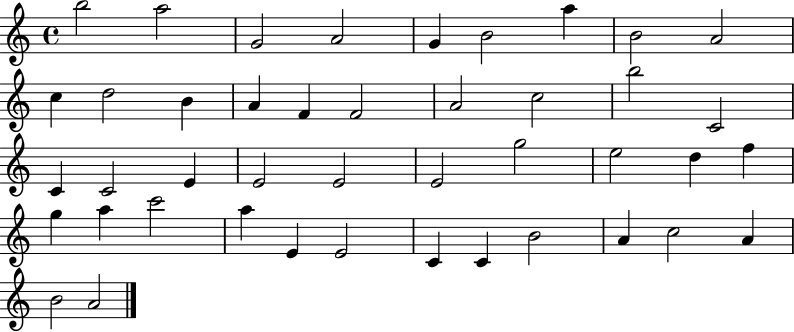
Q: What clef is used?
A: treble